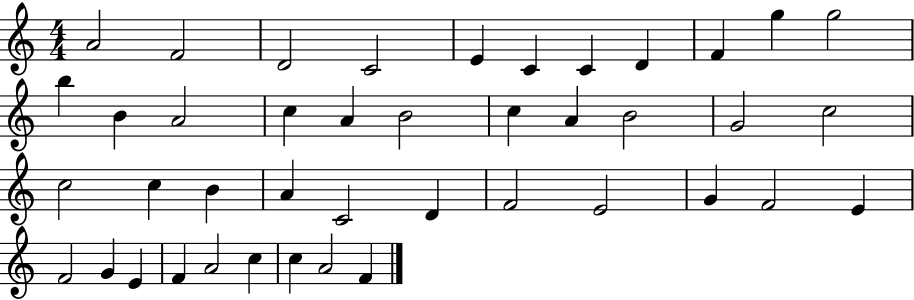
A4/h F4/h D4/h C4/h E4/q C4/q C4/q D4/q F4/q G5/q G5/h B5/q B4/q A4/h C5/q A4/q B4/h C5/q A4/q B4/h G4/h C5/h C5/h C5/q B4/q A4/q C4/h D4/q F4/h E4/h G4/q F4/h E4/q F4/h G4/q E4/q F4/q A4/h C5/q C5/q A4/h F4/q